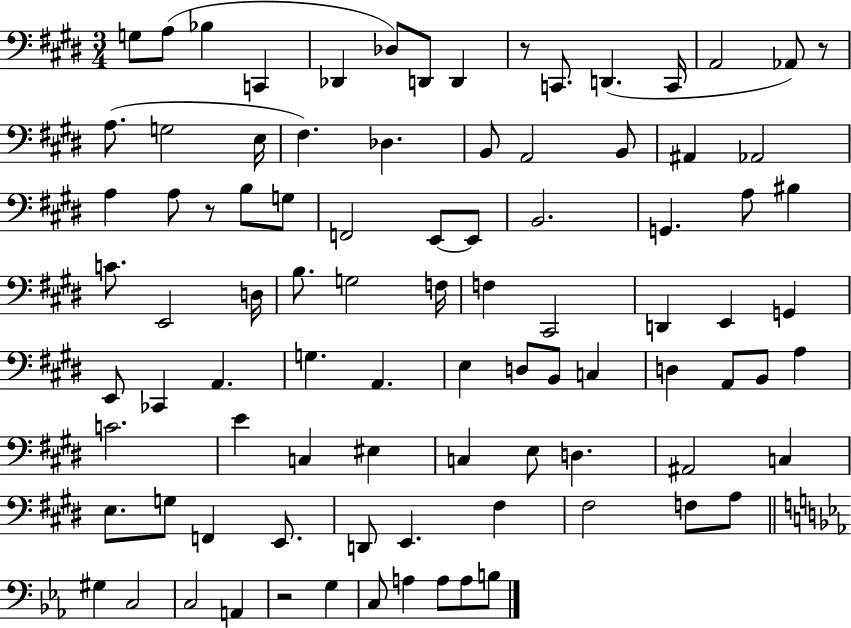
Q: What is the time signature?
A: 3/4